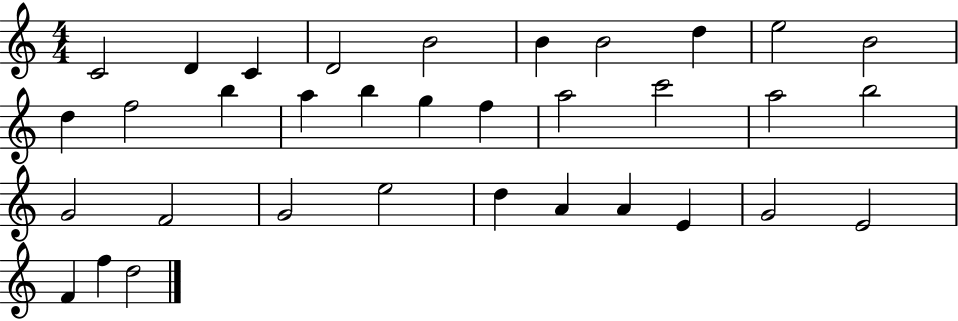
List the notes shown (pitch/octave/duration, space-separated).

C4/h D4/q C4/q D4/h B4/h B4/q B4/h D5/q E5/h B4/h D5/q F5/h B5/q A5/q B5/q G5/q F5/q A5/h C6/h A5/h B5/h G4/h F4/h G4/h E5/h D5/q A4/q A4/q E4/q G4/h E4/h F4/q F5/q D5/h